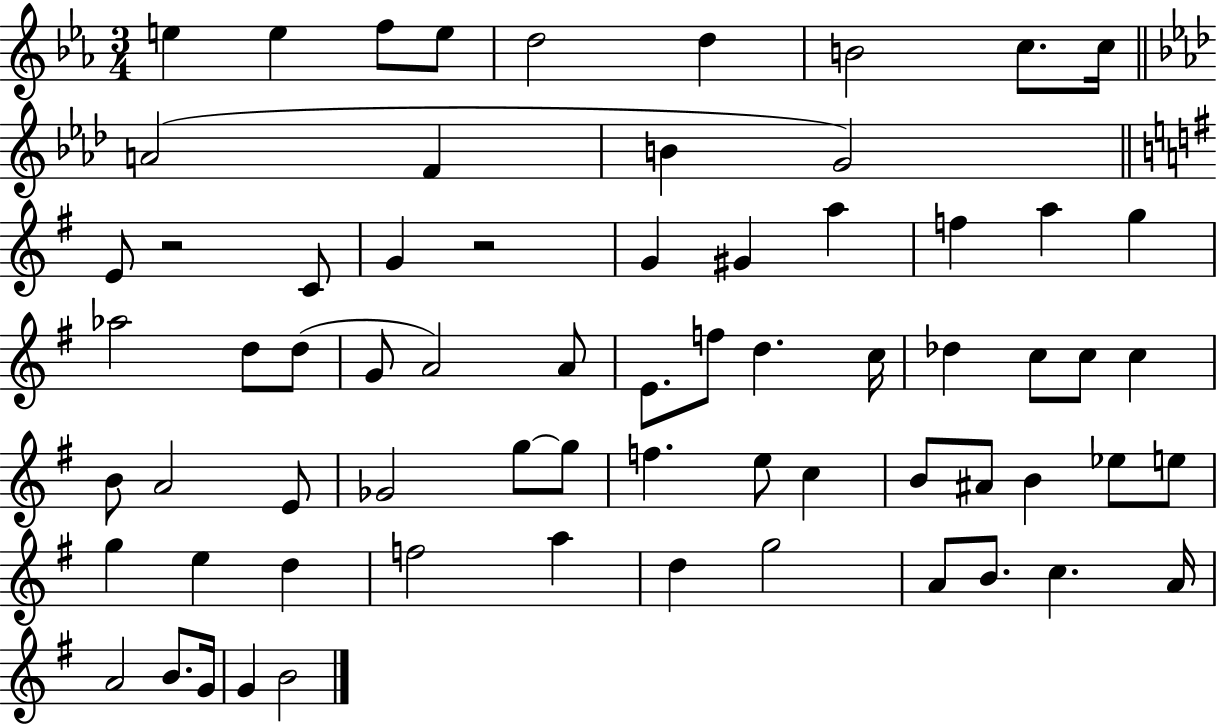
E5/q E5/q F5/e E5/e D5/h D5/q B4/h C5/e. C5/s A4/h F4/q B4/q G4/h E4/e R/h C4/e G4/q R/h G4/q G#4/q A5/q F5/q A5/q G5/q Ab5/h D5/e D5/e G4/e A4/h A4/e E4/e. F5/e D5/q. C5/s Db5/q C5/e C5/e C5/q B4/e A4/h E4/e Gb4/h G5/e G5/e F5/q. E5/e C5/q B4/e A#4/e B4/q Eb5/e E5/e G5/q E5/q D5/q F5/h A5/q D5/q G5/h A4/e B4/e. C5/q. A4/s A4/h B4/e. G4/s G4/q B4/h